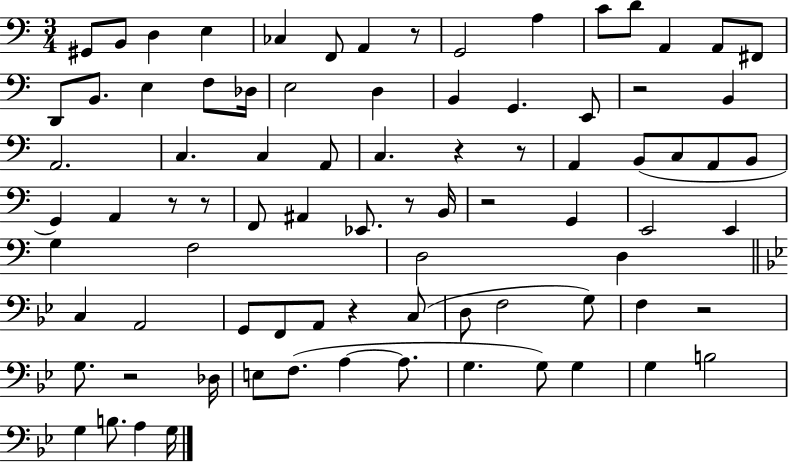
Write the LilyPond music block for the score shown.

{
  \clef bass
  \numericTimeSignature
  \time 3/4
  \key c \major
  gis,8 b,8 d4 e4 | ces4 f,8 a,4 r8 | g,2 a4 | c'8 d'8 a,4 a,8 fis,8 | \break d,8 b,8. e4 f8 des16 | e2 d4 | b,4 g,4. e,8 | r2 b,4 | \break a,2. | c4. c4 a,8 | c4. r4 r8 | a,4 b,8( c8 a,8 b,8 | \break g,4) a,4 r8 r8 | f,8 ais,4 ees,8. r8 b,16 | r2 g,4 | e,2 e,4 | \break g4 f2 | d2 d4 | \bar "||" \break \key g \minor c4 a,2 | g,8 f,8 a,8 r4 c8( | d8 f2 g8) | f4 r2 | \break g8. r2 des16 | e8 f8.( a4~ a8. | g4. g8) g4 | g4 b2 | \break g4 b8. a4 g16 | \bar "|."
}